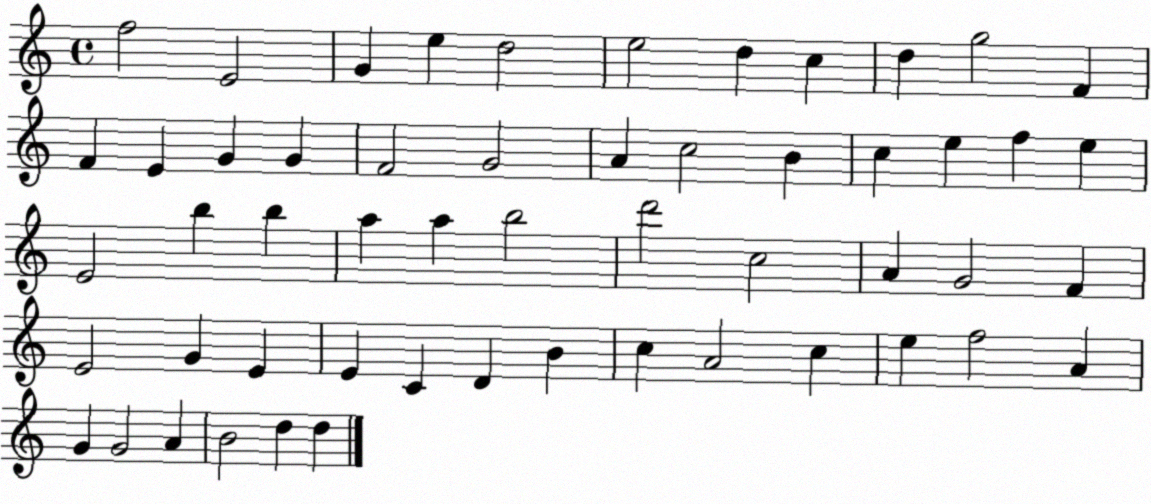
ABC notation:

X:1
T:
M:C
L:1/8
K:C
f4 E4 | G2 e2 d4 | e4 d2 c2 | d2 g4 F2 |
F2 E2 G2 G2 | F4 G4 | A2 c4 B2 | c2 e2 f2 e2 |
E4 b2 b2 | a2 a2 b4 | d'4 c4 | A2 G4 F2 |
E4 G2 E2 | E2 C2 D2 B2 | c2 A4 c2 | e2 f4 A2 |
G2 G4 A2 | B4 d2 d2 |]